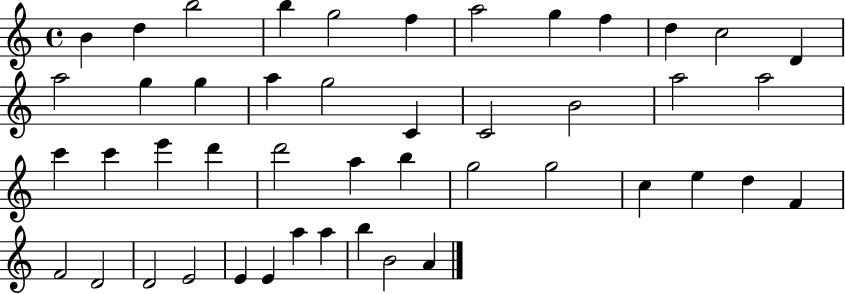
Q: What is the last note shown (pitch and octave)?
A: A4